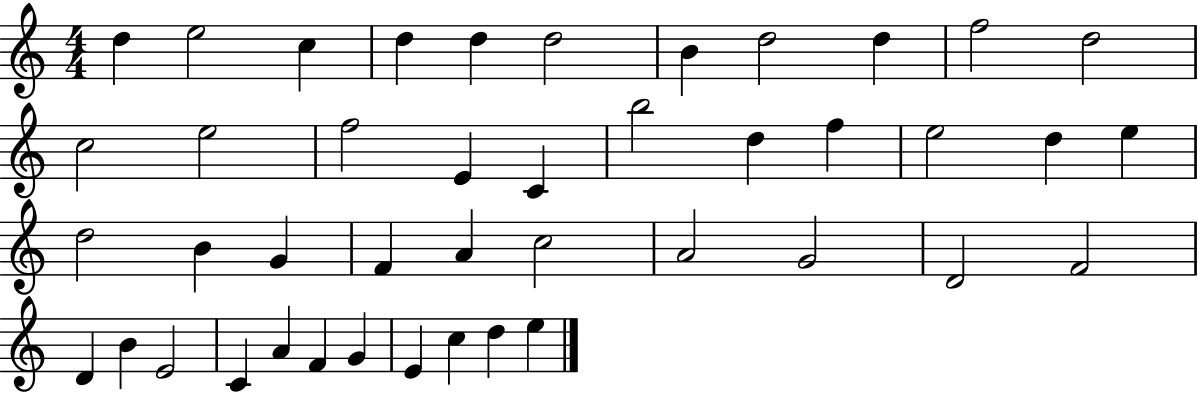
D5/q E5/h C5/q D5/q D5/q D5/h B4/q D5/h D5/q F5/h D5/h C5/h E5/h F5/h E4/q C4/q B5/h D5/q F5/q E5/h D5/q E5/q D5/h B4/q G4/q F4/q A4/q C5/h A4/h G4/h D4/h F4/h D4/q B4/q E4/h C4/q A4/q F4/q G4/q E4/q C5/q D5/q E5/q